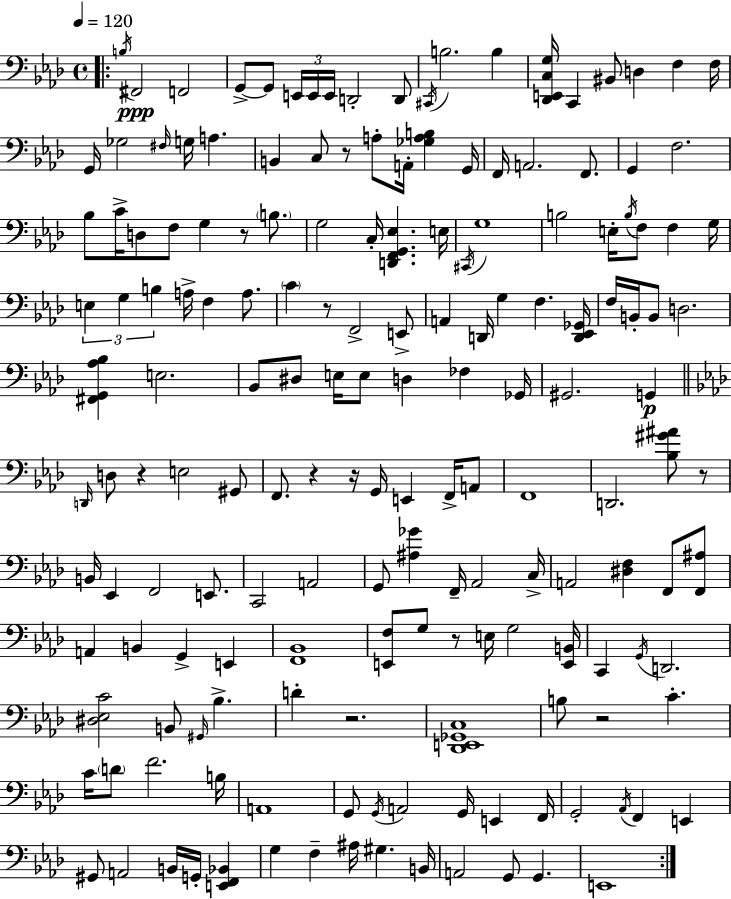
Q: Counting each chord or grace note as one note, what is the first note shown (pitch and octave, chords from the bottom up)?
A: B3